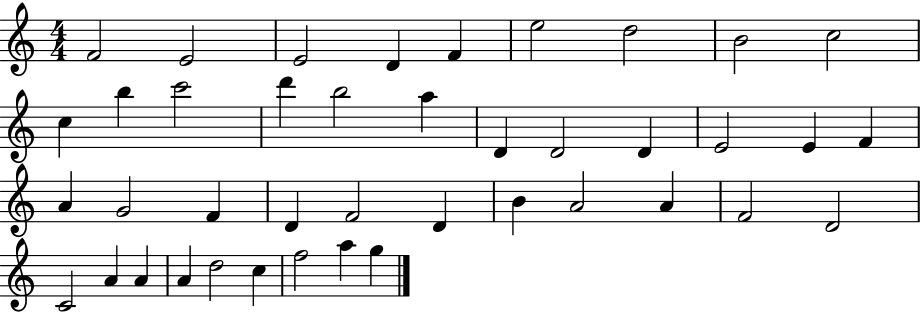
{
  \clef treble
  \numericTimeSignature
  \time 4/4
  \key c \major
  f'2 e'2 | e'2 d'4 f'4 | e''2 d''2 | b'2 c''2 | \break c''4 b''4 c'''2 | d'''4 b''2 a''4 | d'4 d'2 d'4 | e'2 e'4 f'4 | \break a'4 g'2 f'4 | d'4 f'2 d'4 | b'4 a'2 a'4 | f'2 d'2 | \break c'2 a'4 a'4 | a'4 d''2 c''4 | f''2 a''4 g''4 | \bar "|."
}